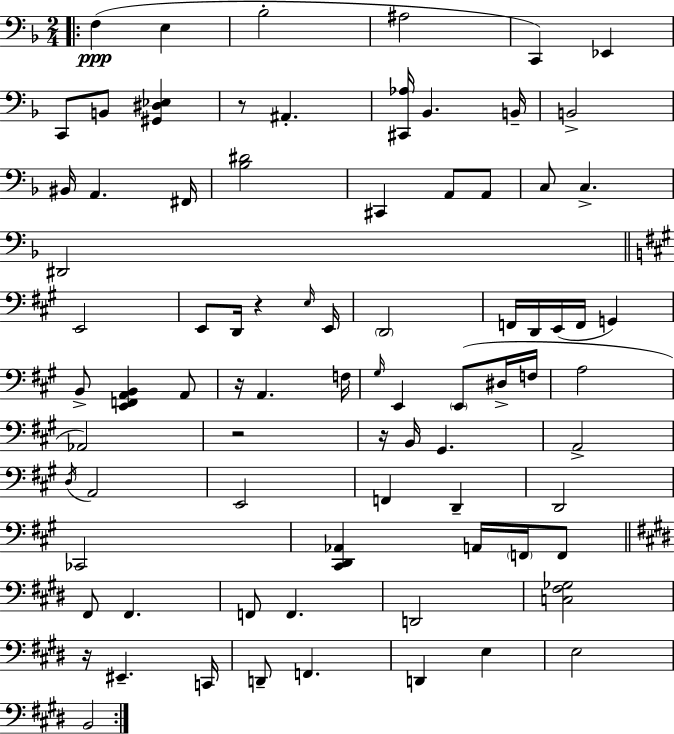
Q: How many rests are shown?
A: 6